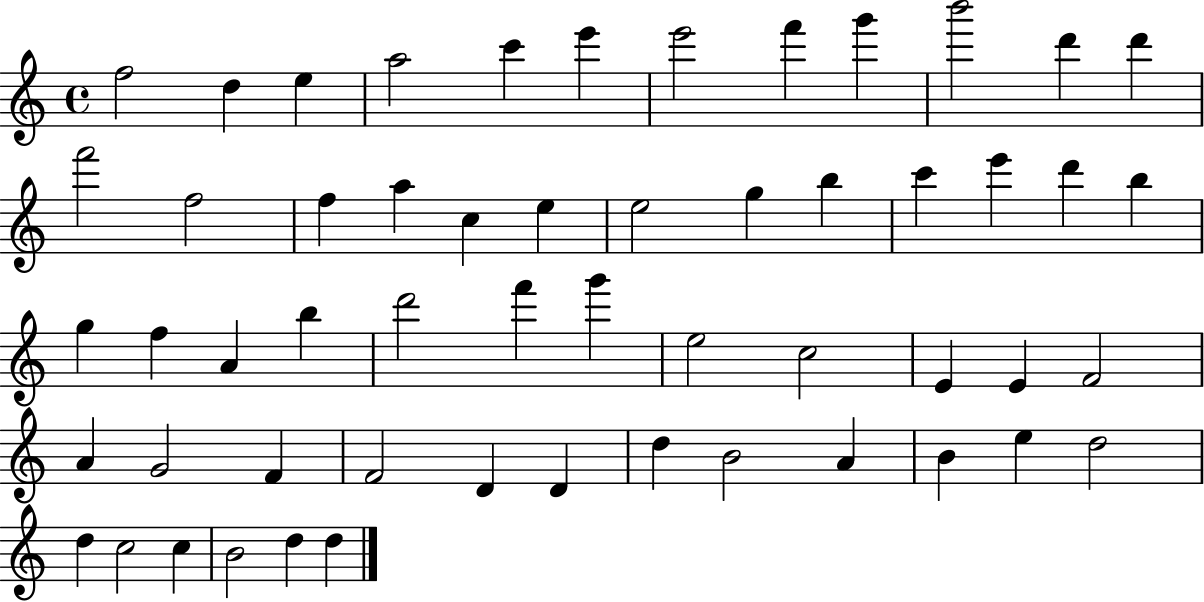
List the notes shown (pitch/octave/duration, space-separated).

F5/h D5/q E5/q A5/h C6/q E6/q E6/h F6/q G6/q B6/h D6/q D6/q F6/h F5/h F5/q A5/q C5/q E5/q E5/h G5/q B5/q C6/q E6/q D6/q B5/q G5/q F5/q A4/q B5/q D6/h F6/q G6/q E5/h C5/h E4/q E4/q F4/h A4/q G4/h F4/q F4/h D4/q D4/q D5/q B4/h A4/q B4/q E5/q D5/h D5/q C5/h C5/q B4/h D5/q D5/q